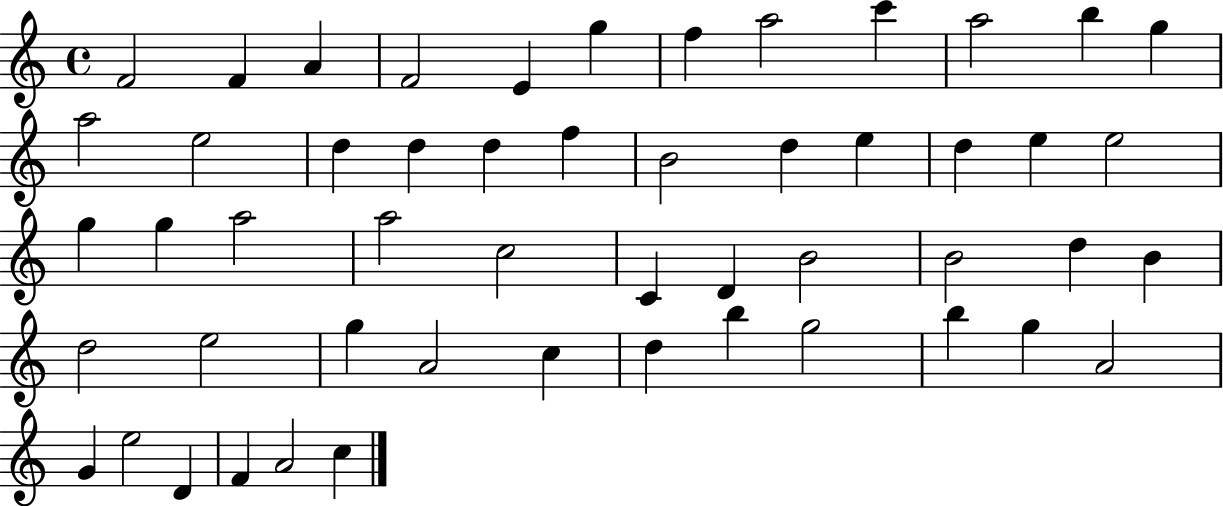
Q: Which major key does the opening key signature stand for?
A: C major